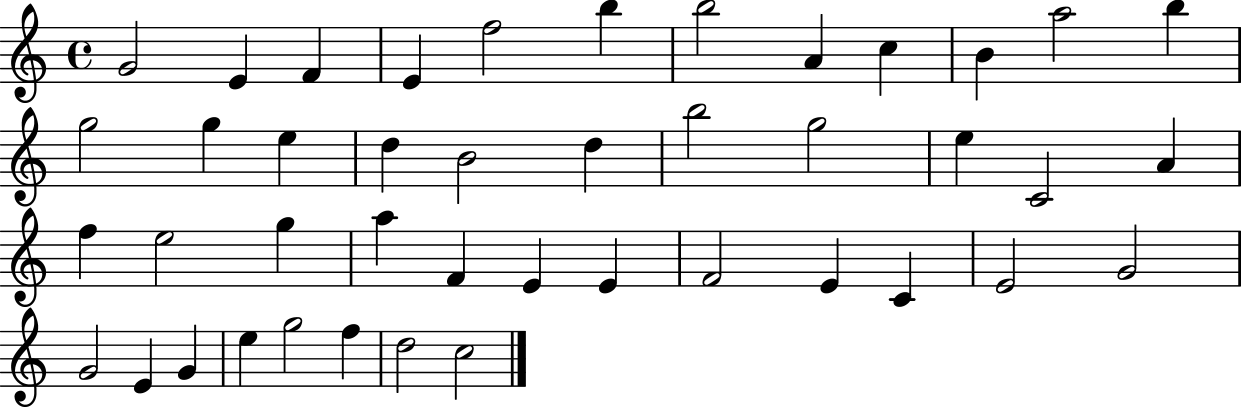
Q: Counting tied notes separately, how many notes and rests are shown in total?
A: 43